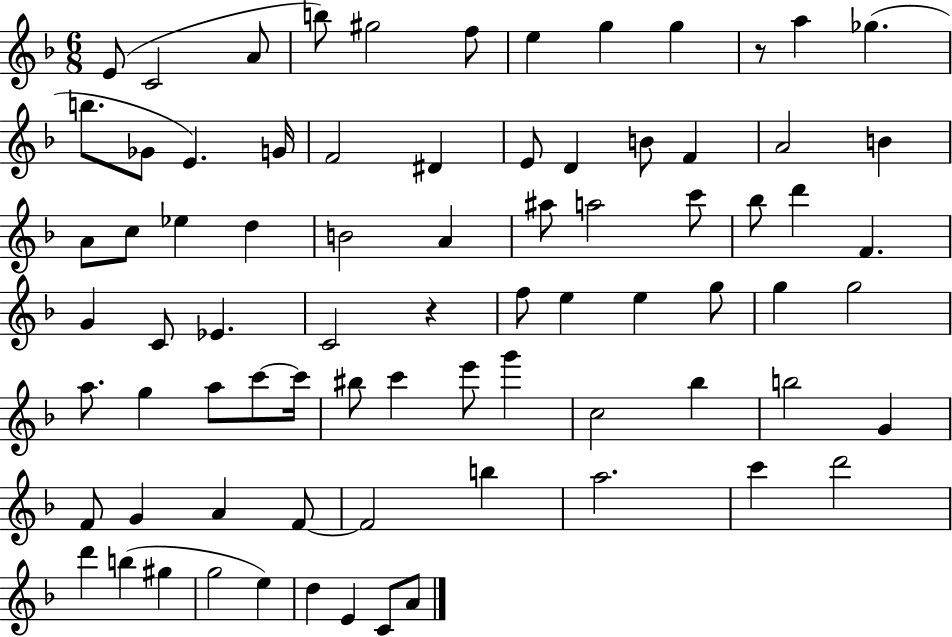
X:1
T:
M:6/8
L:1/8
K:F
(E C4 A | =b) ^g4 f | e2 g2 g2 | z a2 (_g3 |
=b3/2 _G E3) =G/2 | F4 ^D2 | E D2 =B F2 | A4 =B2 |
A c _e2 d2 | =B4 A2 | ^a =a4 c' | b d'2 F3 |
G2 C _E3 | C4 z2 | f e2 e2 g | g2 g4 |
a3/2 g2 a c'- c'/2 | ^b c'2 e' g'2 | c4 b2 | =b4 G2 |
F G2 A2 F- | F4 =b2 | a6 | c'2 d'4 |
d'2 (=b2 ^g2 | g4 e2) | d2 E2 C A |]